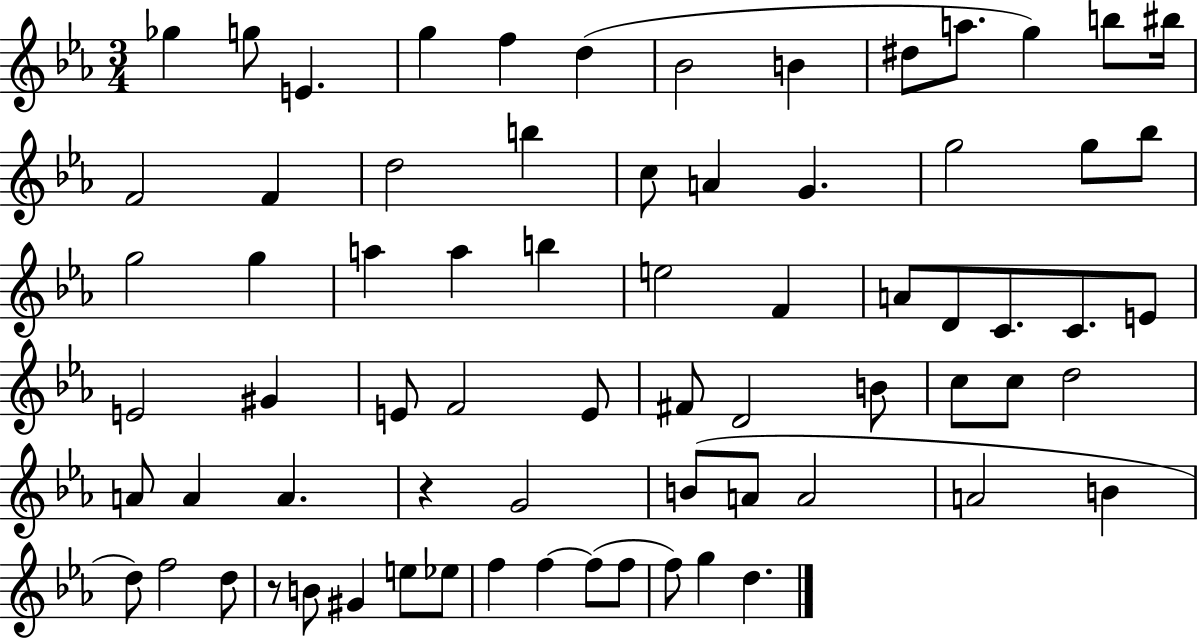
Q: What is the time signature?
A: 3/4